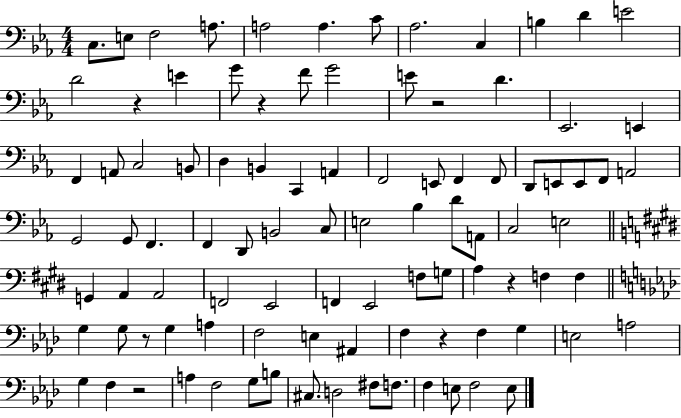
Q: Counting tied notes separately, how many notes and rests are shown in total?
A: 96